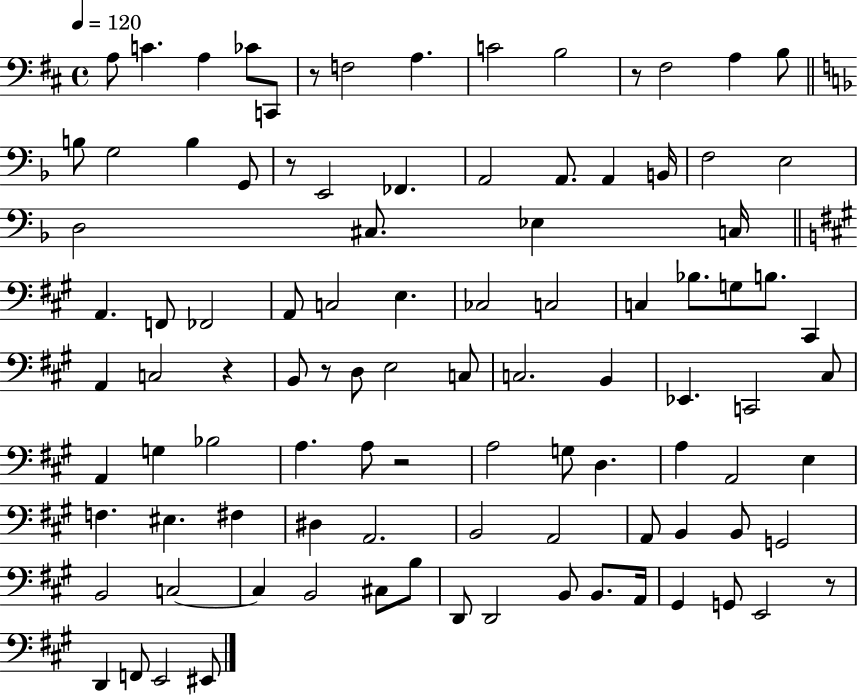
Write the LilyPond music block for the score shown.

{
  \clef bass
  \time 4/4
  \defaultTimeSignature
  \key d \major
  \tempo 4 = 120
  a8 c'4. a4 ces'8 c,8 | r8 f2 a4. | c'2 b2 | r8 fis2 a4 b8 | \break \bar "||" \break \key d \minor b8 g2 b4 g,8 | r8 e,2 fes,4. | a,2 a,8. a,4 b,16 | f2 e2 | \break d2 cis8. ees4 c16 | \bar "||" \break \key a \major a,4. f,8 fes,2 | a,8 c2 e4. | ces2 c2 | c4 bes8. g8 b8. cis,4 | \break a,4 c2 r4 | b,8 r8 d8 e2 c8 | c2. b,4 | ees,4. c,2 cis8 | \break a,4 g4 bes2 | a4. a8 r2 | a2 g8 d4. | a4 a,2 e4 | \break f4. eis4. fis4 | dis4 a,2. | b,2 a,2 | a,8 b,4 b,8 g,2 | \break b,2 c2~ | c4 b,2 cis8 b8 | d,8 d,2 b,8 b,8. a,16 | gis,4 g,8 e,2 r8 | \break d,4 f,8 e,2 eis,8 | \bar "|."
}